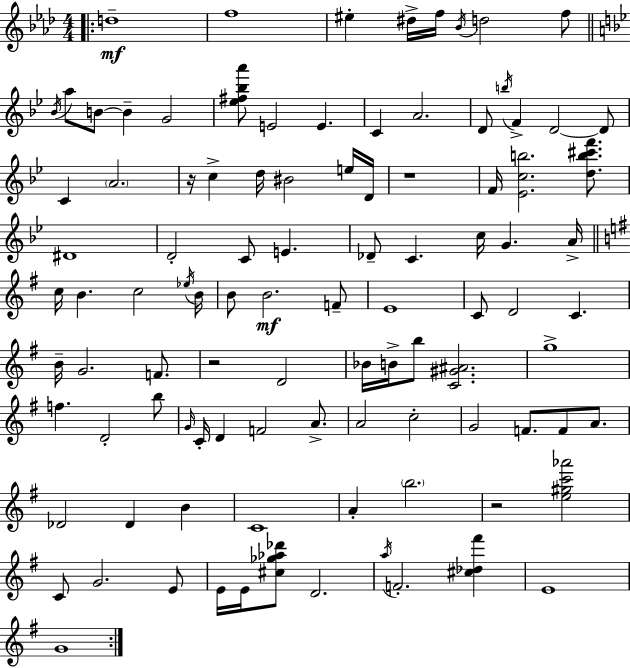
X:1
T:
M:4/4
L:1/8
K:Fm
|: !mf!!tenuto!=d8 | f8 | .^e2 !accent!^d/2 f/2 {/B/2} =d4 f ||
K:Gm
{/B/2} a =B- !tenuto!=B2 G4 | [e^fba'] =E4 =E3 | C2 A6 | D {/=b/2} !accent!F2 D4- D |
C2 A6 | z/2 !accent!c2 d/2 ^B4 =e/2 D/2 | z8 | F/2 [Ec=b]6 [d=b^c'f']3/2 |
^D8 | .D4 C =E3 | !tenuto!_D C3 c/2 G3 !accent!A/2 ||
K:Em
c/2 B3 c4 {/_e/2} B/2 | B !mf!B6 !tenuto!=F | E8 | C D4 C3 |
!tenuto!B/2 G6 =F3/2 | z4 D4 | _B/2 !accent!=B/2 =b [C^G^A]6 | !accent!g8 |
=f3 .D4 b | {G/2} .C/2 D2 =F4 !accent!A3/2 | A4 .c4 | G4 =F3/2 =F A3/2 |
_D4 _D2 B2 | C8 | .A2 b6 | z4 [e^gc'_a']4 |
C G6 E | E/2 E/2 [^c_g_a_d'] =D6 | {/a/2} .=F6 [^c_d^f']2 | E8 |
G8 :|